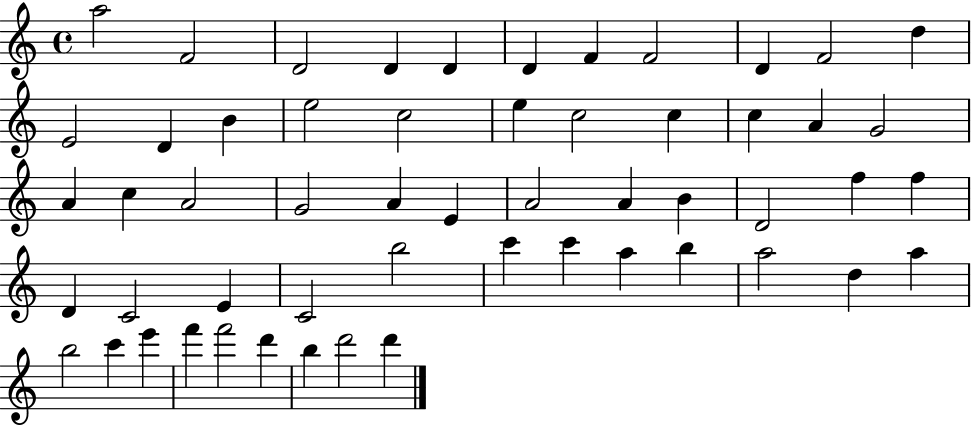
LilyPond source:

{
  \clef treble
  \time 4/4
  \defaultTimeSignature
  \key c \major
  a''2 f'2 | d'2 d'4 d'4 | d'4 f'4 f'2 | d'4 f'2 d''4 | \break e'2 d'4 b'4 | e''2 c''2 | e''4 c''2 c''4 | c''4 a'4 g'2 | \break a'4 c''4 a'2 | g'2 a'4 e'4 | a'2 a'4 b'4 | d'2 f''4 f''4 | \break d'4 c'2 e'4 | c'2 b''2 | c'''4 c'''4 a''4 b''4 | a''2 d''4 a''4 | \break b''2 c'''4 e'''4 | f'''4 f'''2 d'''4 | b''4 d'''2 d'''4 | \bar "|."
}